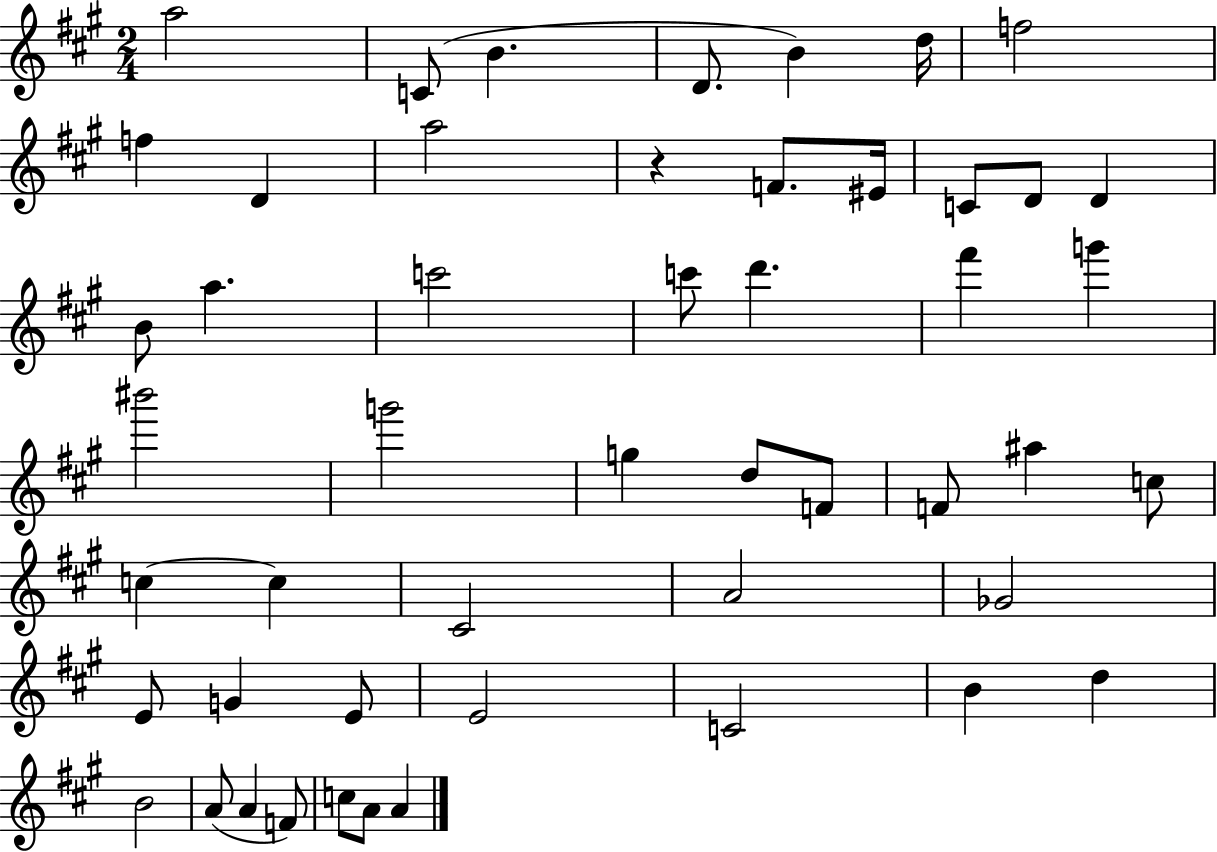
A5/h C4/e B4/q. D4/e. B4/q D5/s F5/h F5/q D4/q A5/h R/q F4/e. E#4/s C4/e D4/e D4/q B4/e A5/q. C6/h C6/e D6/q. F#6/q G6/q B#6/h G6/h G5/q D5/e F4/e F4/e A#5/q C5/e C5/q C5/q C#4/h A4/h Gb4/h E4/e G4/q E4/e E4/h C4/h B4/q D5/q B4/h A4/e A4/q F4/e C5/e A4/e A4/q